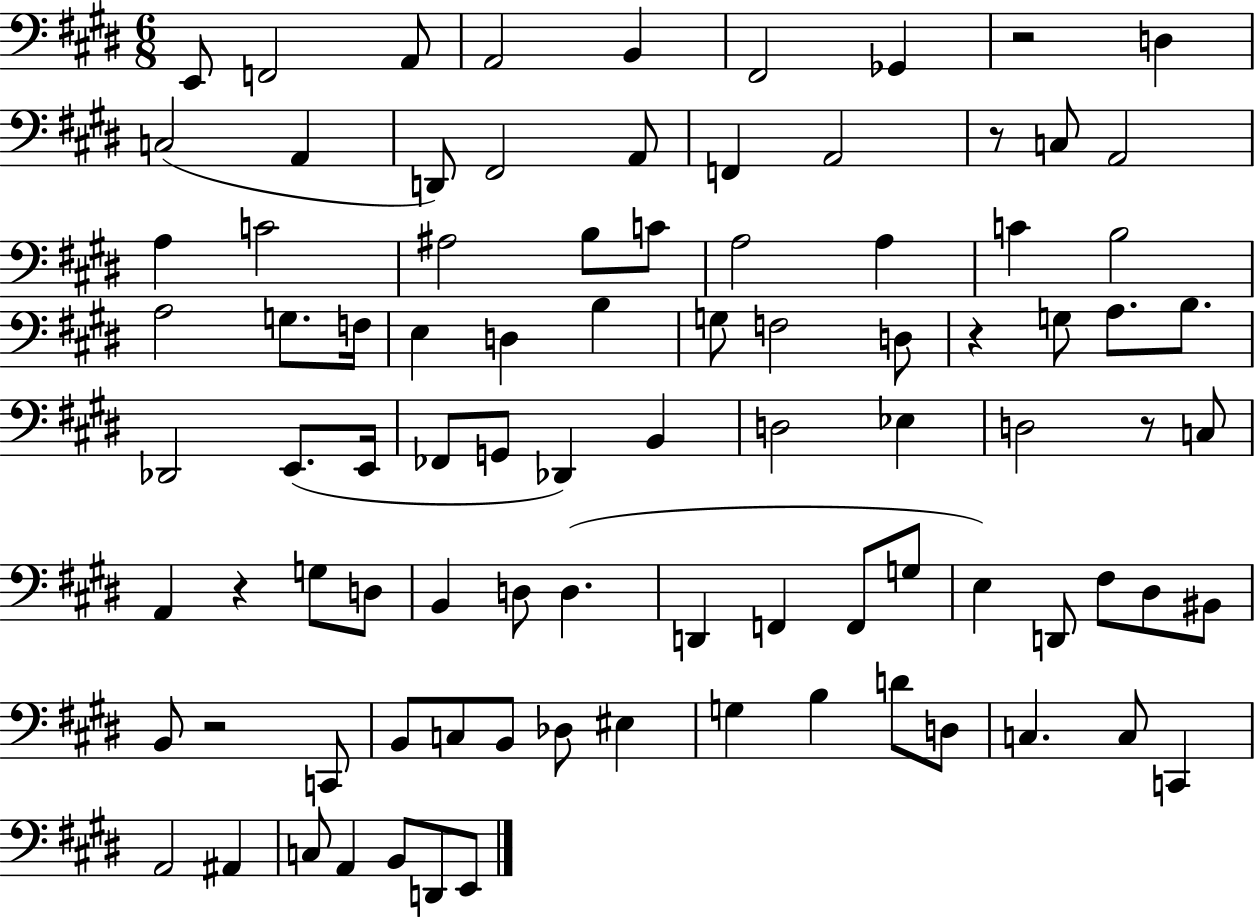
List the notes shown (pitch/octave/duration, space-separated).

E2/e F2/h A2/e A2/h B2/q F#2/h Gb2/q R/h D3/q C3/h A2/q D2/e F#2/h A2/e F2/q A2/h R/e C3/e A2/h A3/q C4/h A#3/h B3/e C4/e A3/h A3/q C4/q B3/h A3/h G3/e. F3/s E3/q D3/q B3/q G3/e F3/h D3/e R/q G3/e A3/e. B3/e. Db2/h E2/e. E2/s Fb2/e G2/e Db2/q B2/q D3/h Eb3/q D3/h R/e C3/e A2/q R/q G3/e D3/e B2/q D3/e D3/q. D2/q F2/q F2/e G3/e E3/q D2/e F#3/e D#3/e B#2/e B2/e R/h C2/e B2/e C3/e B2/e Db3/e E#3/q G3/q B3/q D4/e D3/e C3/q. C3/e C2/q A2/h A#2/q C3/e A2/q B2/e D2/e E2/e